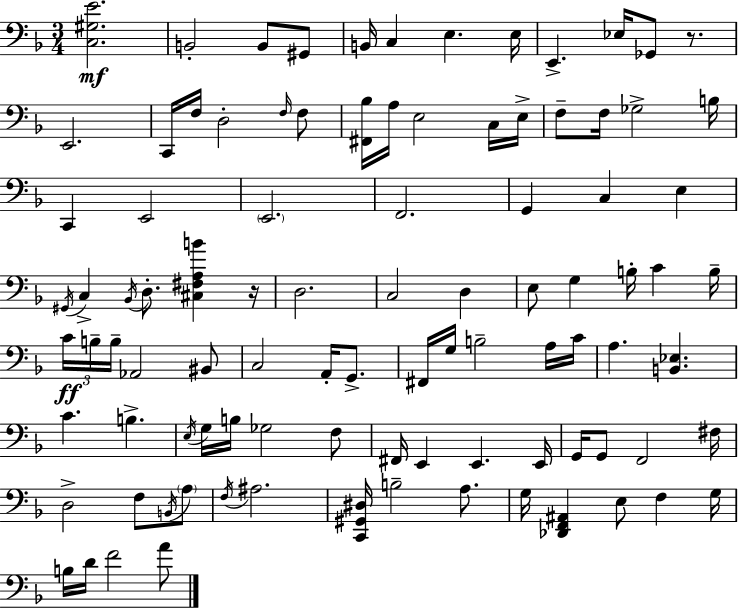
{
  \clef bass
  \numericTimeSignature
  \time 3/4
  \key d \minor
  <c gis e'>2.\mf | b,2-. b,8 gis,8 | b,16 c4 e4. e16 | e,4.-> ees16 ges,8 r8. | \break e,2. | c,16 f16 d2-. \grace { f16 } f8 | <fis, bes>16 a16 e2 c16 e16-> | f8-- f16 ges2-> b16 | \break c,4 e,2 | \parenthesize e,2. | f,2. | g,4 c4 e4 | \break \acciaccatura { gis,16 } c4-> \acciaccatura { bes,16 } d8.-. <cis fis a b'>4 r16 | d2. | c2 d4 | e8 g4 b16-. c'4 b16-- | \break \tuplet 3/2 { c'16\ff b16-- b16-- } aes,2 bis,8 | c2 a,16-. g,8.-> | fis,16 g16 b2-- a16 c'16 | a4. <b, ees>4. | \break c'4. b4.-> | \acciaccatura { e16 } g16 b16 ges2 f8 | fis,16 e,4 e,4. e,16 | g,16 g,8 f,2 fis16 | \break d2-> f8 \acciaccatura { b,16 } \parenthesize a8 | \acciaccatura { f16 } ais2. | <c, gis, dis>16 b2-- a8. | g16 <des, f, ais,>4 e8 f4 g16 | \break b16 d'16 f'2 a'8 | \bar "|."
}